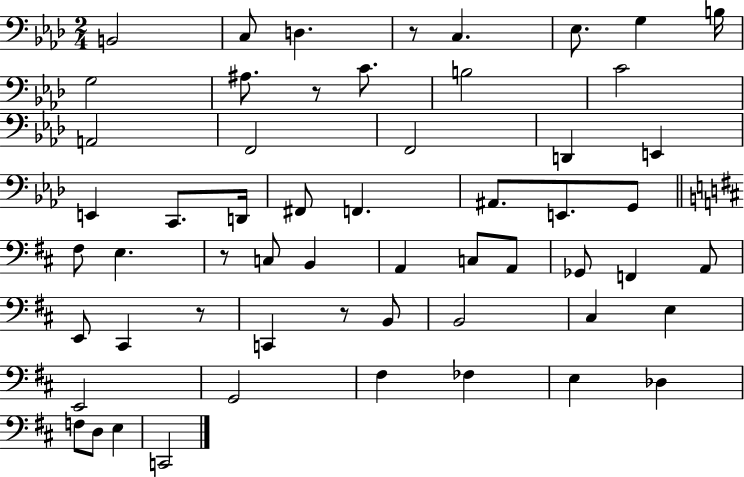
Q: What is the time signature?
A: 2/4